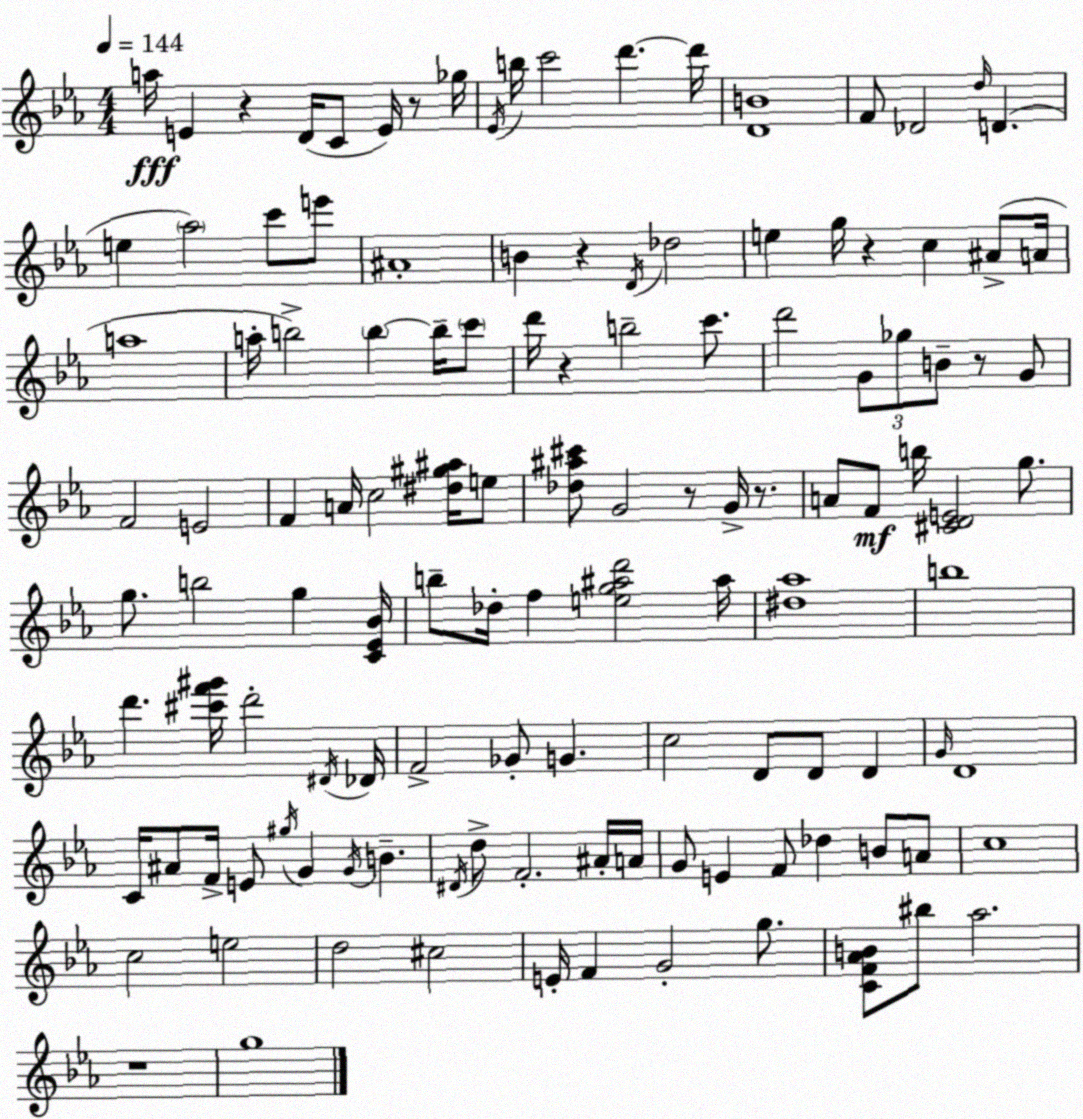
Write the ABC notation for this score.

X:1
T:
M:4/4
L:1/8
Q:1/4=144
K:Cm
!fff!=a/2 =E2 z2 (D/2 C =E/2) z _g/2 | {/E/2} =b/2 c'4 d'3- d'/2 | [D=B]8 | F _D4 {=d/2} (=D3 |
=e2 a4) c' =e' | .^A8 | =B2 z2 {/D/2} _d4 | =e2 g/2 z2 c2 (!accent!^A =A/2 |
=a8 | .=a/2 !accent!=b4) =b2- !tenuto!=b/2 c' | d'/2 z2 !tenuto!=b4 c'3/2 | d'4 (3G _g !tenuto!=B z =G |
F4 =E4 | F2 =A/2 c4 [^d^g^a]/2 =e | [_d^a^c'] G4 z !accent!G/2 z3/2 | =A !mf!F =b/2 [^CD=E]4 g3/2 |
g3/2 =b4 g2 [CE_B]/2 | !tenuto!=b ._d/2 f2 [=eg^a=d']4 ^a/2 | [^da]8 | =b8 |
d'3 [^c'f'^g']/2 .d'4 {/^D/2} _D/2 | !accent!F4 ._G =G3 | c4 D D D2 | {G/2} D8 |
C/2 ^A !accent!F/2 =E {/^g/2} =G2 {/=G/2} !tenuto!=B3 | {/^D/2} !accent!=d .F6 .^A/2 =A/2 | G =E2 F _d2 =B =A | c8 |
c4 =e4 | d4 ^c4 | .=E/2 F2 .G4 g3/2 | [CFA=B] ^b a6 |
z8 | g8 |]